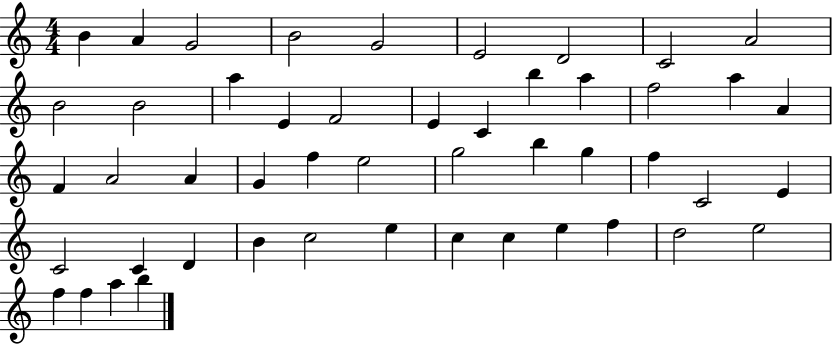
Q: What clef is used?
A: treble